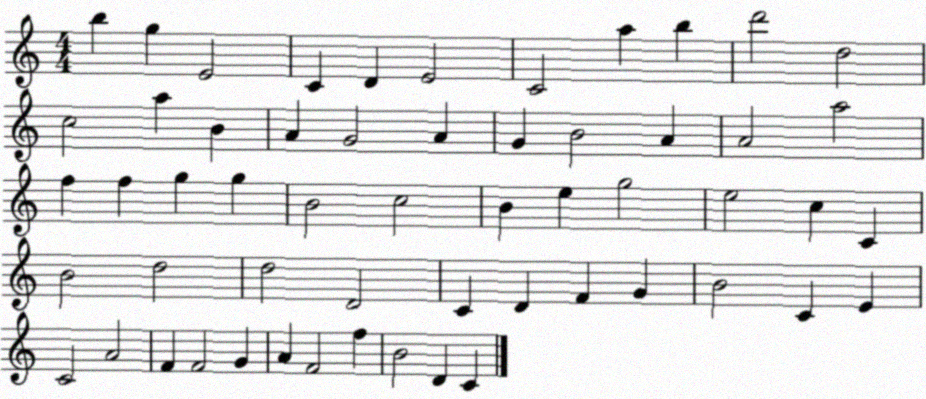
X:1
T:
M:4/4
L:1/8
K:C
b2 g2 E4 | C2 D2 E4 | C4 a2 b2 | d'4 d4 |
c4 a2 B2 | A2 G4 A2 | G2 B4 A2 | A4 a4 |
f2 f2 g2 g2 | B4 c4 | B2 e2 g4 | e4 c2 C2 |
B4 d4 | d4 D4 | C2 D2 F2 G2 | B4 C2 E2 |
C4 A4 | F2 F4 G2 | A2 F4 f2 | B4 D2 C2 |]